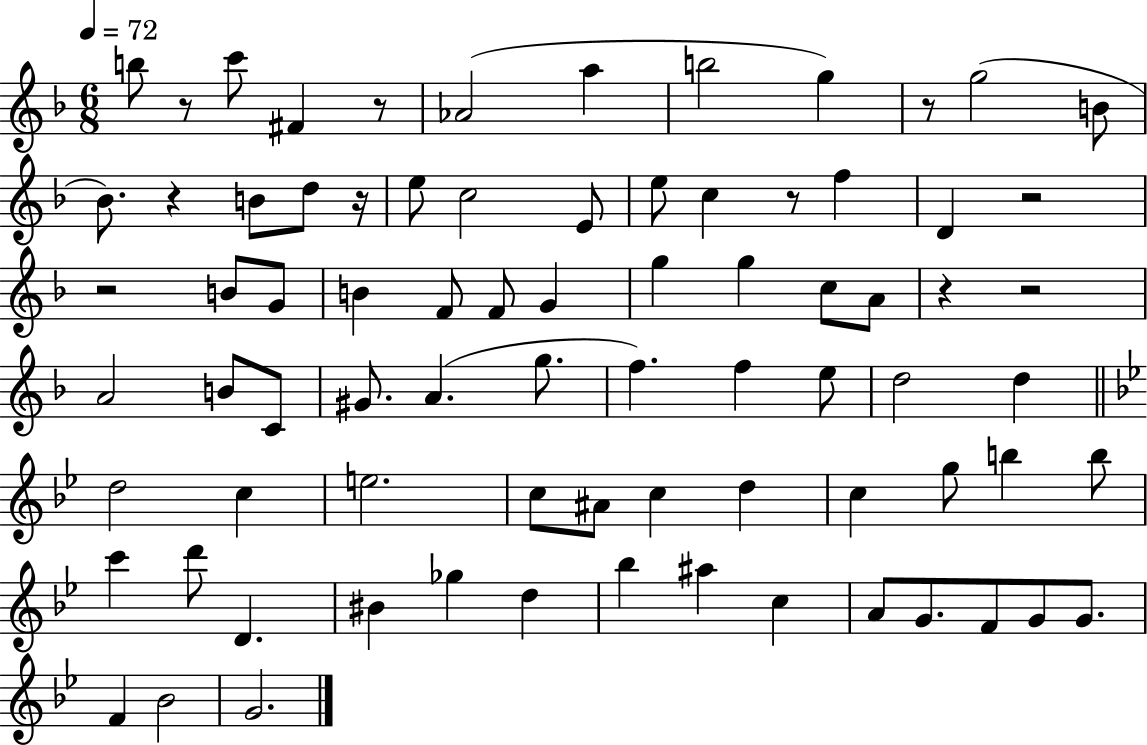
{
  \clef treble
  \numericTimeSignature
  \time 6/8
  \key f \major
  \tempo 4 = 72
  b''8 r8 c'''8 fis'4 r8 | aes'2( a''4 | b''2 g''4) | r8 g''2( b'8 | \break bes'8.) r4 b'8 d''8 r16 | e''8 c''2 e'8 | e''8 c''4 r8 f''4 | d'4 r2 | \break r2 b'8 g'8 | b'4 f'8 f'8 g'4 | g''4 g''4 c''8 a'8 | r4 r2 | \break a'2 b'8 c'8 | gis'8. a'4.( g''8. | f''4.) f''4 e''8 | d''2 d''4 | \break \bar "||" \break \key bes \major d''2 c''4 | e''2. | c''8 ais'8 c''4 d''4 | c''4 g''8 b''4 b''8 | \break c'''4 d'''8 d'4. | bis'4 ges''4 d''4 | bes''4 ais''4 c''4 | a'8 g'8. f'8 g'8 g'8. | \break f'4 bes'2 | g'2. | \bar "|."
}